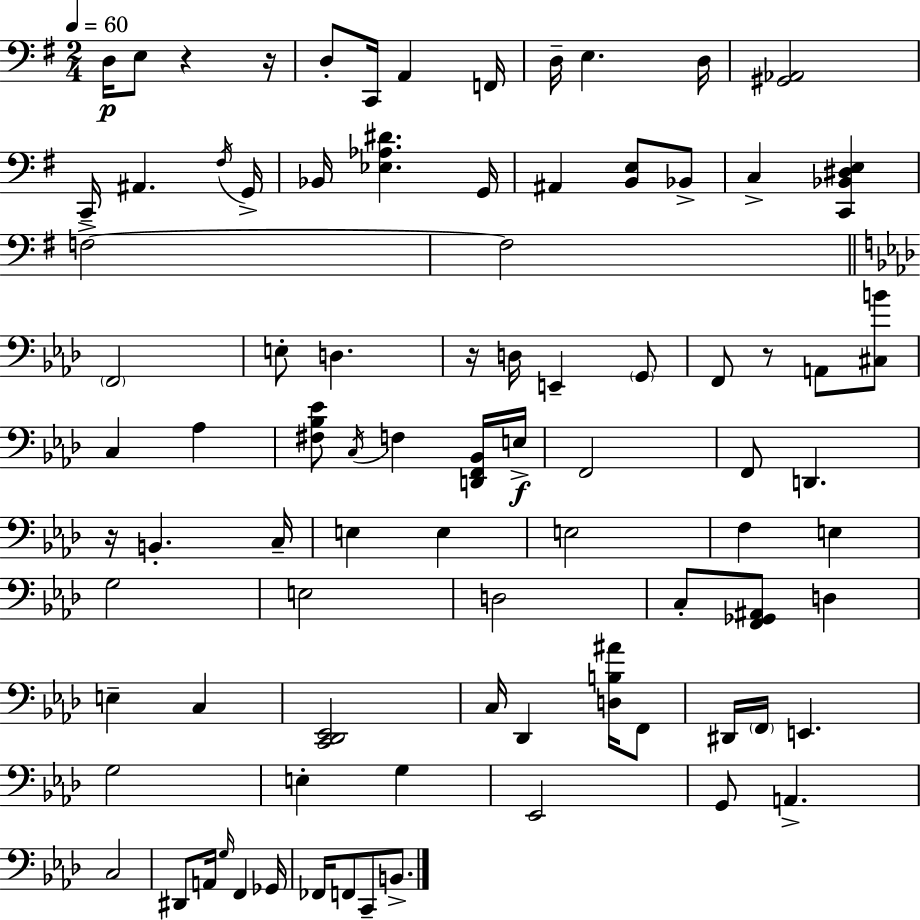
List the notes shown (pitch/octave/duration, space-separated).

D3/s E3/e R/q R/s D3/e C2/s A2/q F2/s D3/s E3/q. D3/s [G#2,Ab2]/h C2/s A#2/q. {F#3/s} G2/s Bb2/s [Eb3,Ab3,D#4]/q. G2/s A#2/q [B2,E3]/e Bb2/e C3/q [C2,Bb2,D#3,E3]/q F3/h F3/h F2/h E3/e D3/q. R/s D3/s E2/q G2/e F2/e R/e A2/e [C#3,B4]/e C3/q Ab3/q [F#3,Bb3,Eb4]/e {C3/s} F3/q [D2,F2,Bb2]/s E3/s F2/h F2/e D2/q. R/s B2/q. C3/s E3/q E3/q E3/h F3/q E3/q G3/h E3/h D3/h C3/e [F2,Gb2,A#2]/e D3/q E3/q C3/q [C2,Db2,Eb2]/h C3/s Db2/q [D3,B3,A#4]/s F2/e D#2/s F2/s E2/q. G3/h E3/q G3/q Eb2/h G2/e A2/q. C3/h D#2/e A2/s {G3/s} F2/q Gb2/s Fb2/s F2/e C2/e B2/e.